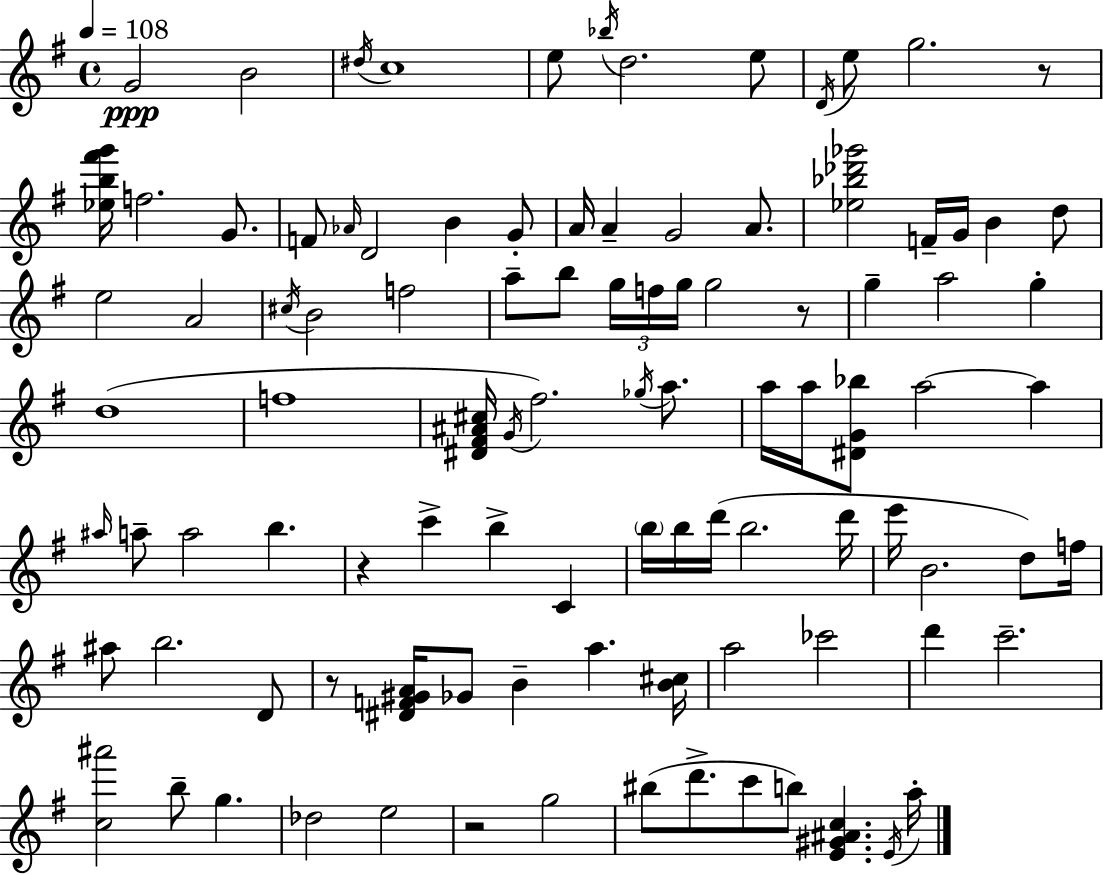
G4/h B4/h {D#5/s} C5/w E5/e {Bb5/s} D5/h. E5/e {D4/s} E5/e G5/h. R/e [Eb5,B5,F#6,G6]/s F5/h. G4/e. F4/e {Ab4/s} D4/h B4/q G4/e A4/s A4/q G4/h A4/e. [Eb5,Bb5,Db6,Gb6]/h F4/s G4/s B4/q D5/e E5/h A4/h {C#5/s} B4/h F5/h A5/e B5/e 3(G5/s F5/s G5/s) G5/h R/e G5/q A5/h G5/q D5/w F5/w [D#4,F#4,A#4,C#5]/s {G4/s} F#5/h. {Gb5/s} A5/e. A5/s A5/s [D#4,G4,Bb5]/e A5/h A5/q {A#5/s} A5/e A5/h B5/q. R/q C6/q B5/q C4/q B5/s B5/s D6/s B5/h. D6/s E6/s B4/h. D5/e F5/s A#5/e B5/h. D4/e R/e [D#4,F4,G#4,A4]/s Gb4/e B4/q A5/q. [B4,C#5]/s A5/h Cb6/h D6/q C6/h. [C5,A#6]/h B5/e G5/q. Db5/h E5/h R/h G5/h B#5/e D6/e. C6/e B5/e [E4,G#4,A#4,C5]/q. {E4/s} A5/s